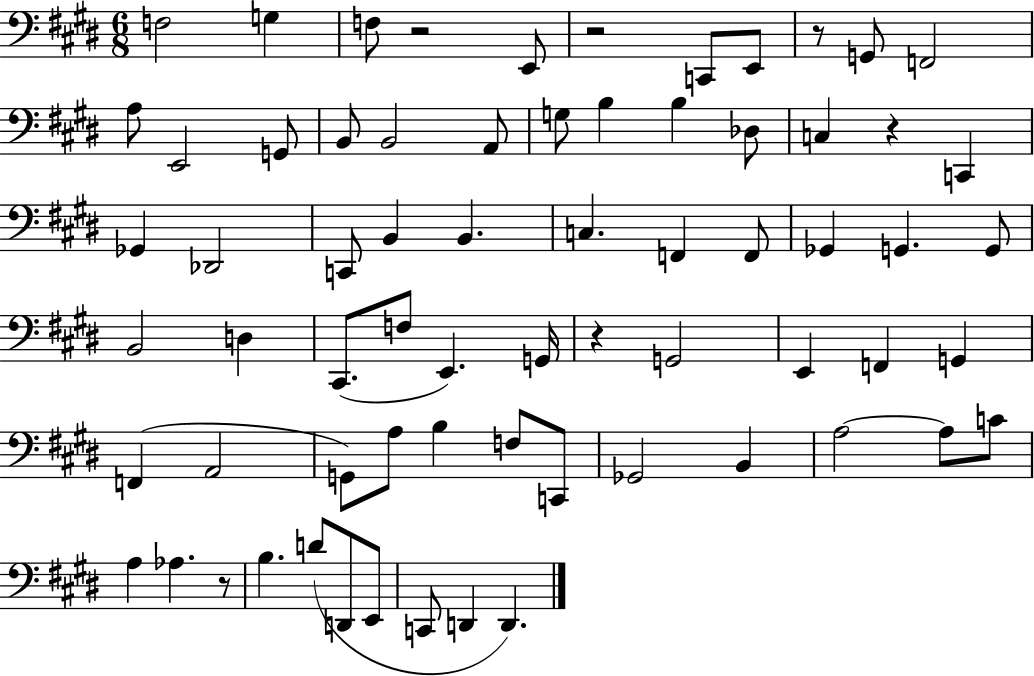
F3/h G3/q F3/e R/h E2/e R/h C2/e E2/e R/e G2/e F2/h A3/e E2/h G2/e B2/e B2/h A2/e G3/e B3/q B3/q Db3/e C3/q R/q C2/q Gb2/q Db2/h C2/e B2/q B2/q. C3/q. F2/q F2/e Gb2/q G2/q. G2/e B2/h D3/q C#2/e. F3/e E2/q. G2/s R/q G2/h E2/q F2/q G2/q F2/q A2/h G2/e A3/e B3/q F3/e C2/e Gb2/h B2/q A3/h A3/e C4/e A3/q Ab3/q. R/e B3/q. D4/e D2/e E2/e C2/e D2/q D2/q.